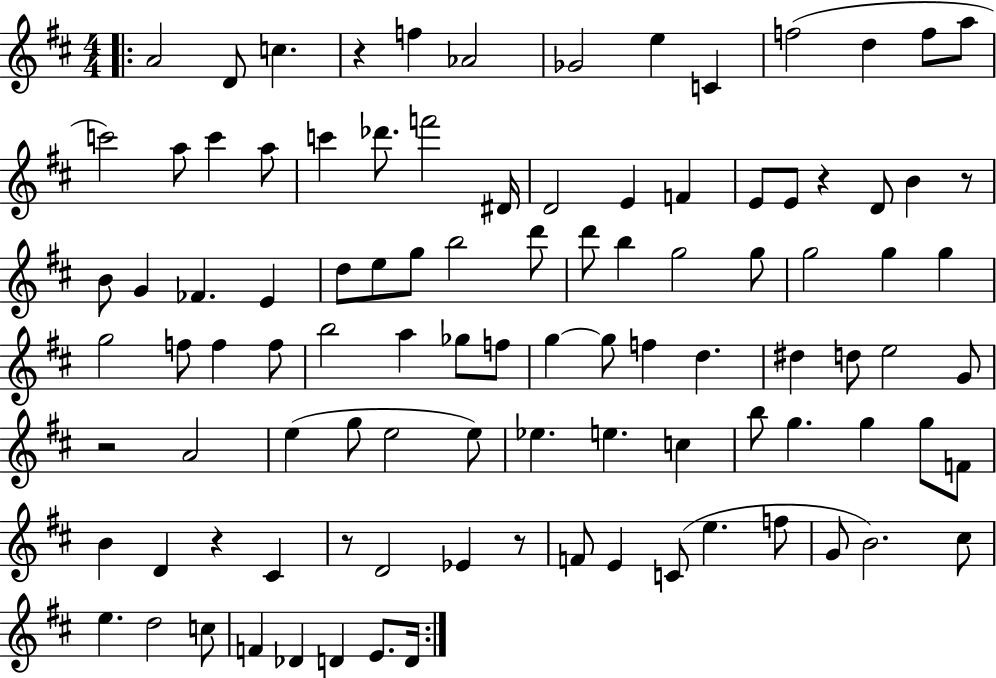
X:1
T:
M:4/4
L:1/8
K:D
|: A4 D =c3 | z2 =f2 _A4 | _G4 e2 =C2 | (=f4 d2 =f a |
=c'4) a =c'2 a | =c'2 _d'3/2 =f'4 ^D/2 | D4 E2 =F2 | E E z2 D B2 z |
B G2 _F3 E2 | d e g b4 d' | d' b2 g4 g | g4 g2 g2 |
g4 =f =f2 =f | b4 a2 _g =f | g2- g =f2 d3 | ^d2 =d e4 G |
z4 A4 | (e2 g e4 e) | _e3 =e3 =c2 | b g3 g2 g =F |
B2 D2 z2 C2 | z D4 _E2 z | =F E2 (=C e3 =f | G B6) c |
e3 d4 =c | =F2 _D2 =D2 E3/2 =D/2 :|